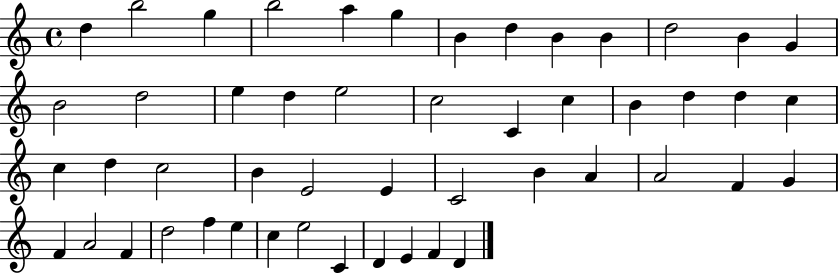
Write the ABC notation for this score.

X:1
T:
M:C
L:1/8
K:C
d2 b4 g2 | b4 a2 g2 | B2 d2 B2 B2 | d4 B2 G2 |
B4 d4 | e2 d2 e4 | c4 C2 c2 | B2 d2 d2 c2 |
c2 d2 c4 | B2 E4 E2 | C4 B2 A2 | A4 F2 G2 |
F2 A4 F2 | d4 f2 e2 | c2 e4 C2 | D2 E2 F2 D2 |]